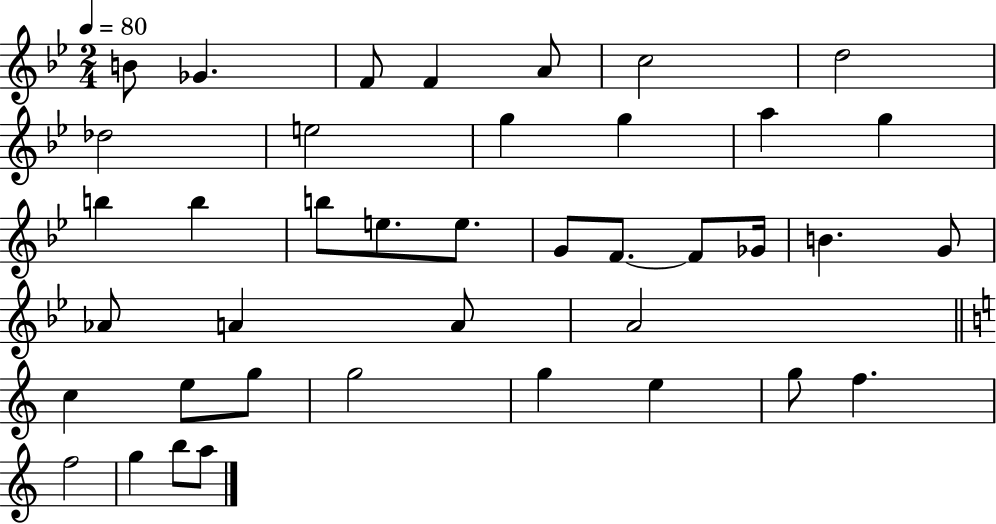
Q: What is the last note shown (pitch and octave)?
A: A5